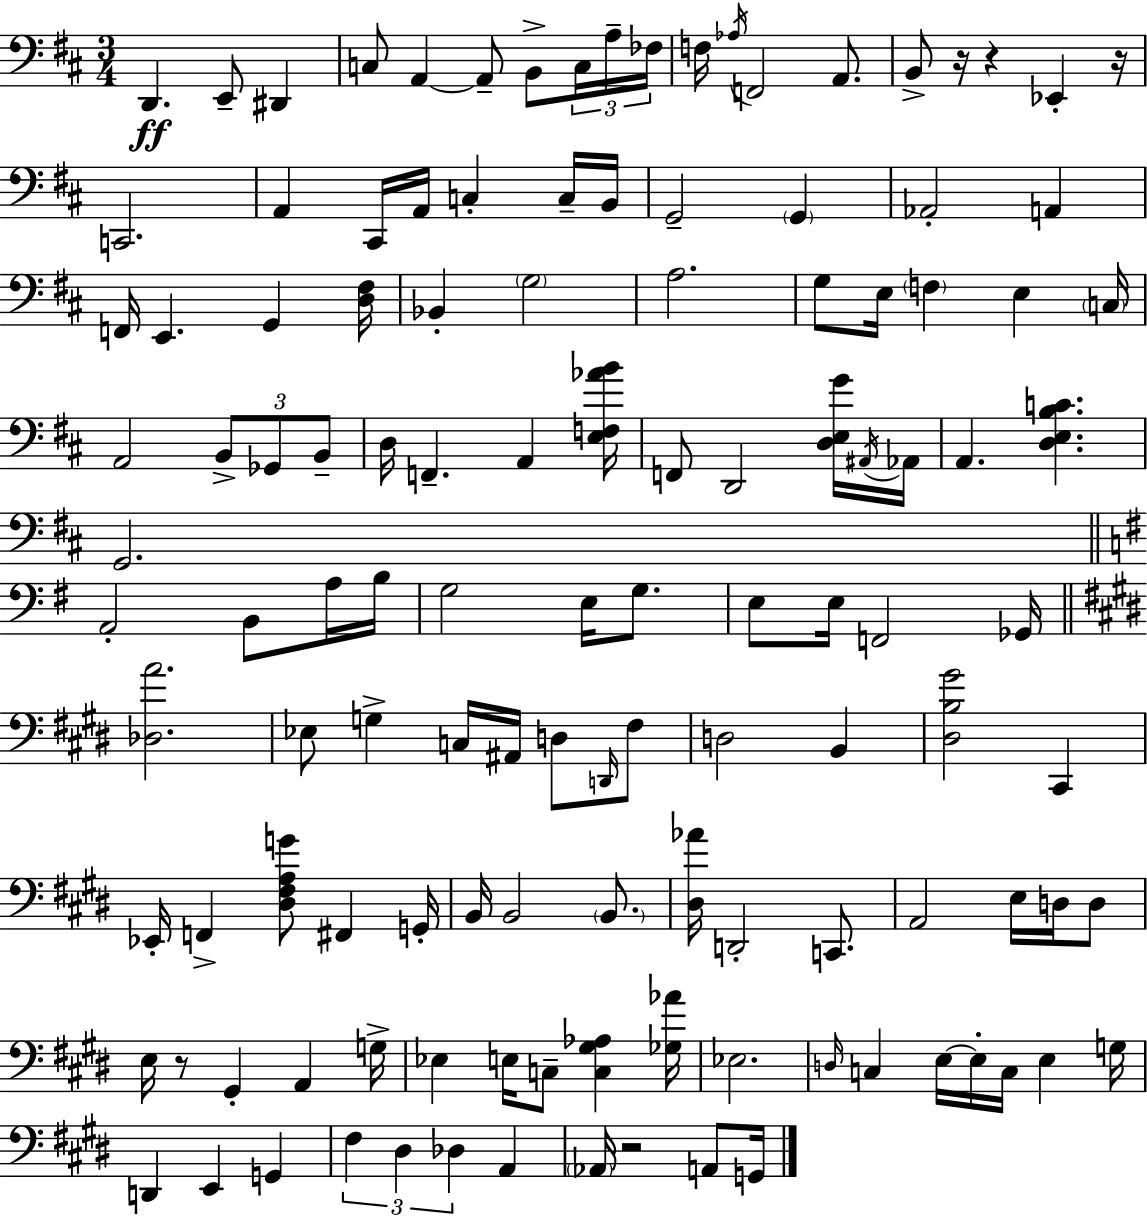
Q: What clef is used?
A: bass